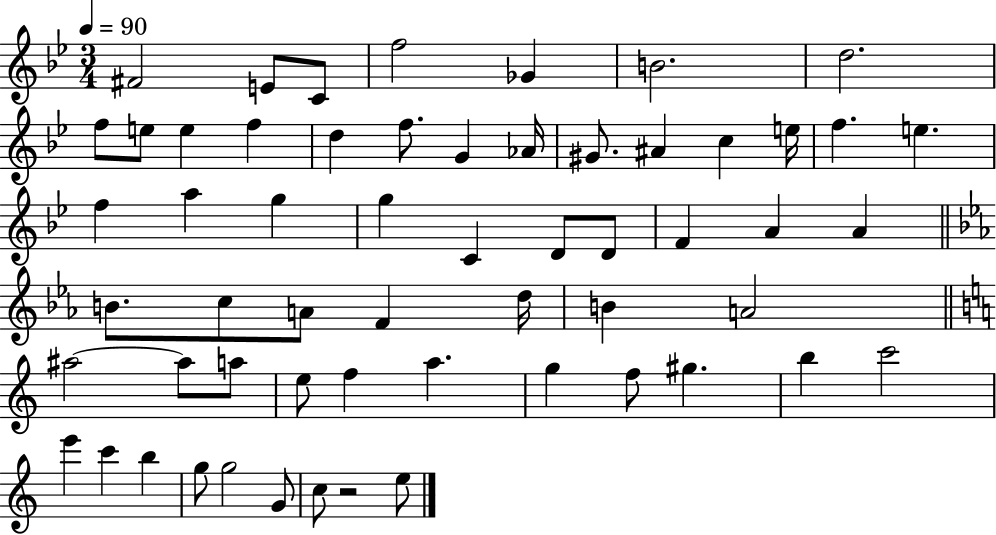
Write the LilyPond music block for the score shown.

{
  \clef treble
  \numericTimeSignature
  \time 3/4
  \key bes \major
  \tempo 4 = 90
  fis'2 e'8 c'8 | f''2 ges'4 | b'2. | d''2. | \break f''8 e''8 e''4 f''4 | d''4 f''8. g'4 aes'16 | gis'8. ais'4 c''4 e''16 | f''4. e''4. | \break f''4 a''4 g''4 | g''4 c'4 d'8 d'8 | f'4 a'4 a'4 | \bar "||" \break \key c \minor b'8. c''8 a'8 f'4 d''16 | b'4 a'2 | \bar "||" \break \key a \minor ais''2~ ais''8 a''8 | e''8 f''4 a''4. | g''4 f''8 gis''4. | b''4 c'''2 | \break e'''4 c'''4 b''4 | g''8 g''2 g'8 | c''8 r2 e''8 | \bar "|."
}